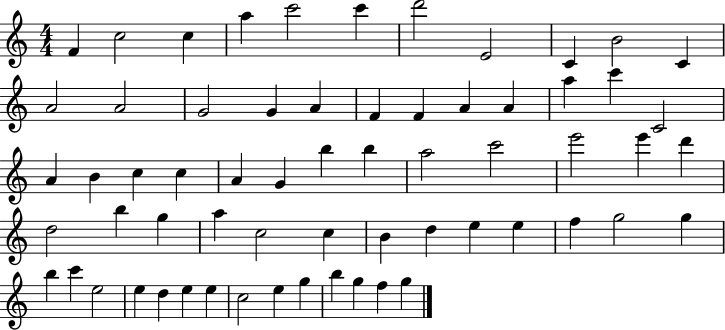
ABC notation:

X:1
T:
M:4/4
L:1/8
K:C
F2 c4 c2 | a2 c'4 c'2 | d'4 E4 | C2 B4 C2 |
A4 A4 | G4 G2 A2 | F2 F2 A2 A2 | a2 c'2 C4 |
A2 B2 c2 c2 | A2 G2 b2 b2 | a4 c'4 | e'4 e'2 d'2 |
d4 b2 g2 | a2 c4 c2 | B2 d2 e2 e2 | f2 g4 g2 |
b2 c'2 e4 | e2 d2 e2 e2 | c4 e2 g2 | b2 g2 f2 g2 |]